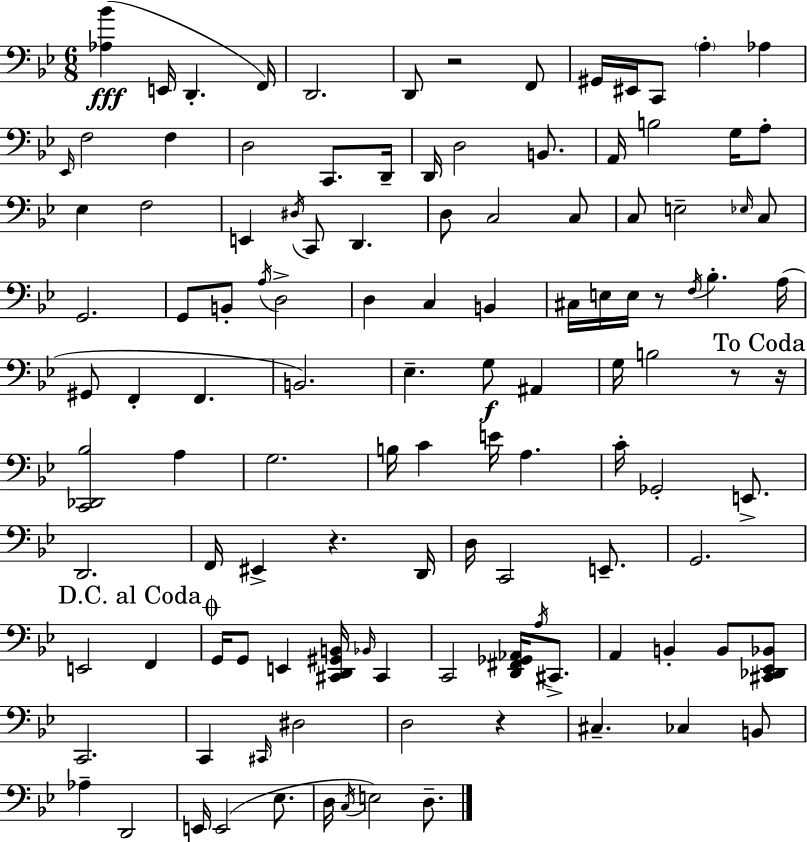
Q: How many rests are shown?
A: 6